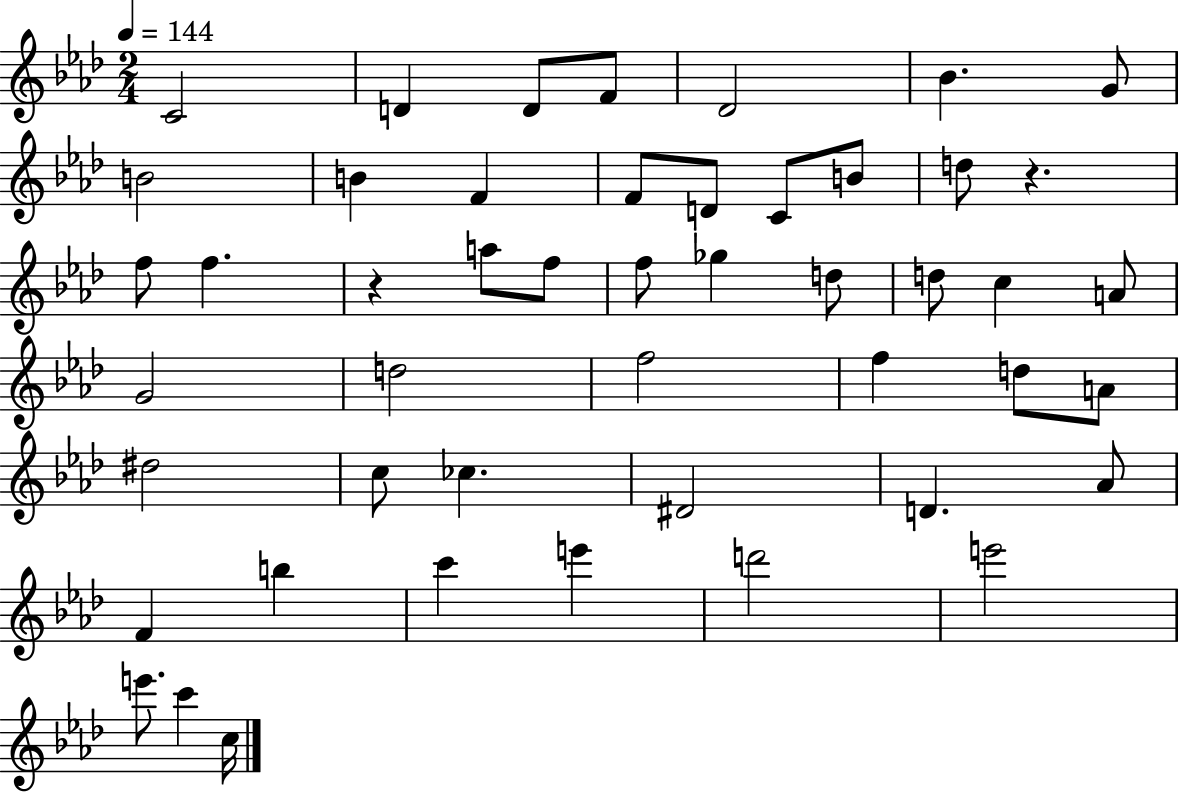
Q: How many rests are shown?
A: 2